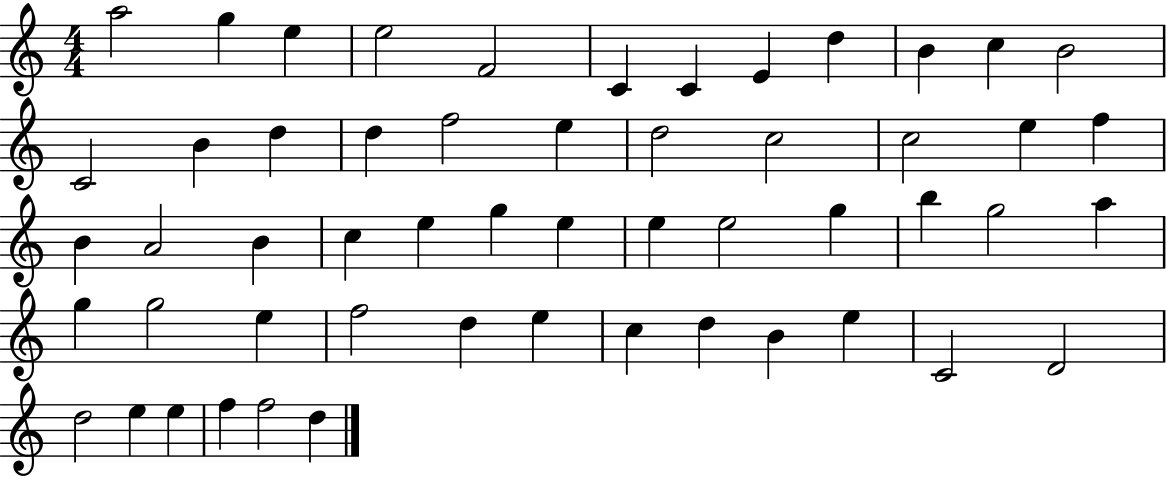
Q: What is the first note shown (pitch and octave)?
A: A5